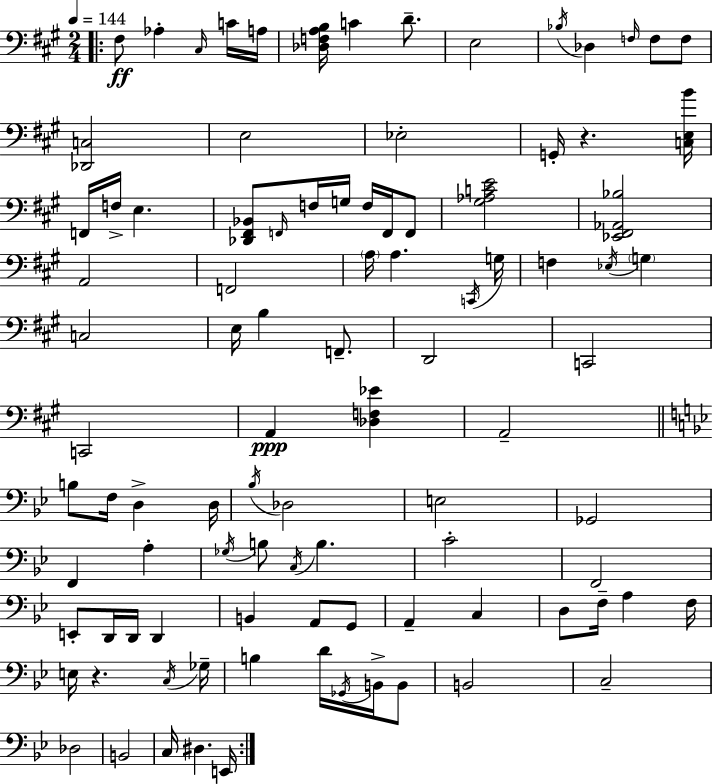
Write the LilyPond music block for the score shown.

{
  \clef bass
  \numericTimeSignature
  \time 2/4
  \key a \major
  \tempo 4 = 144
  \repeat volta 2 { \bar ".|:" fis8\ff aes4-. \grace { cis16 } c'16 a16 | <des f a b>16 c'4 d'8.-- | e2 | \acciaccatura { bes16 } des4 \grace { f16 } f8 f8 | \break <des, c>2 | e2 | ees2-. | g,16-. r4. <c e b'>16 | \break f,16 f16-> e4. | <des, fis, bes,>8 \grace { f,16 } f16 g16 f16 f,16 f,8 | <gis aes c' e'>2 | <ees, fis, aes, bes>2 | \break a,2 | f,2 | \parenthesize a16 a4. \acciaccatura { c,16 } g16 | f4 \acciaccatura { ees16 } \parenthesize g4 | \break c2 | e16 b4 f,8.-- | d,2 | c,2 | \break c,2 | a,4\ppp <des f ees'>4 | a,2-- | \bar "||" \break \key bes \major b8 f16 d4-> d16 | \acciaccatura { bes16 } des2 | e2 | ges,2 | \break f,4 a4-. | \acciaccatura { ges16 } b8 \acciaccatura { c16 } b4. | c'2-. | f,2 | \break e,8-. d,16 d,16 d,4 | b,4 a,8 g,8 | a,4-- c4 | d8 f16-- a4 f16 | \break e16 r4. \acciaccatura { c16 } ges16-- | b4 d'16 \acciaccatura { ges,16 } b,16-> b,8 | b,2 | c2-- | \break des2 | b,2 | c16 dis4. e,16 | }
}